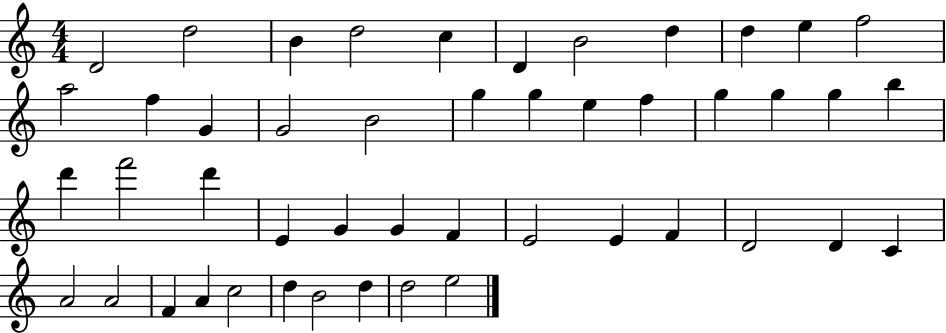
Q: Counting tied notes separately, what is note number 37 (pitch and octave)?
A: C4